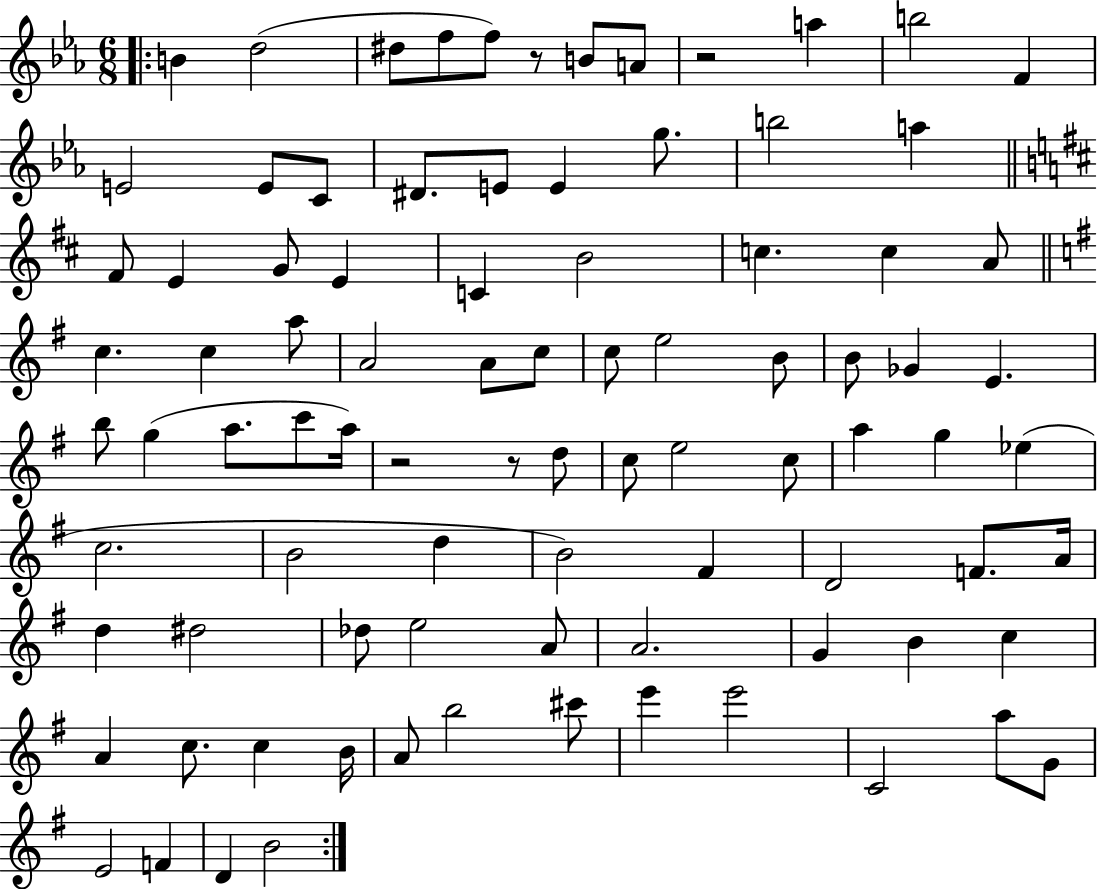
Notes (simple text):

B4/q D5/h D#5/e F5/e F5/e R/e B4/e A4/e R/h A5/q B5/h F4/q E4/h E4/e C4/e D#4/e. E4/e E4/q G5/e. B5/h A5/q F#4/e E4/q G4/e E4/q C4/q B4/h C5/q. C5/q A4/e C5/q. C5/q A5/e A4/h A4/e C5/e C5/e E5/h B4/e B4/e Gb4/q E4/q. B5/e G5/q A5/e. C6/e A5/s R/h R/e D5/e C5/e E5/h C5/e A5/q G5/q Eb5/q C5/h. B4/h D5/q B4/h F#4/q D4/h F4/e. A4/s D5/q D#5/h Db5/e E5/h A4/e A4/h. G4/q B4/q C5/q A4/q C5/e. C5/q B4/s A4/e B5/h C#6/e E6/q E6/h C4/h A5/e G4/e E4/h F4/q D4/q B4/h